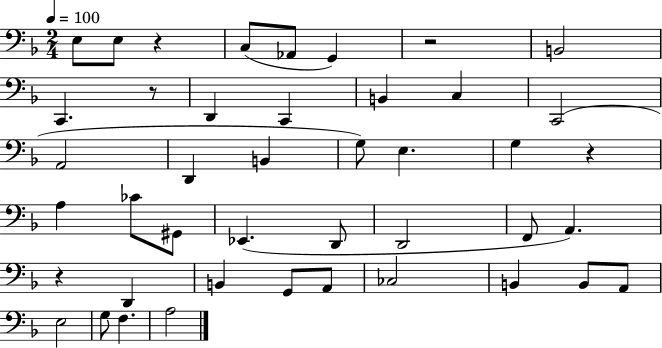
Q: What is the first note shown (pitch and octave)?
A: E3